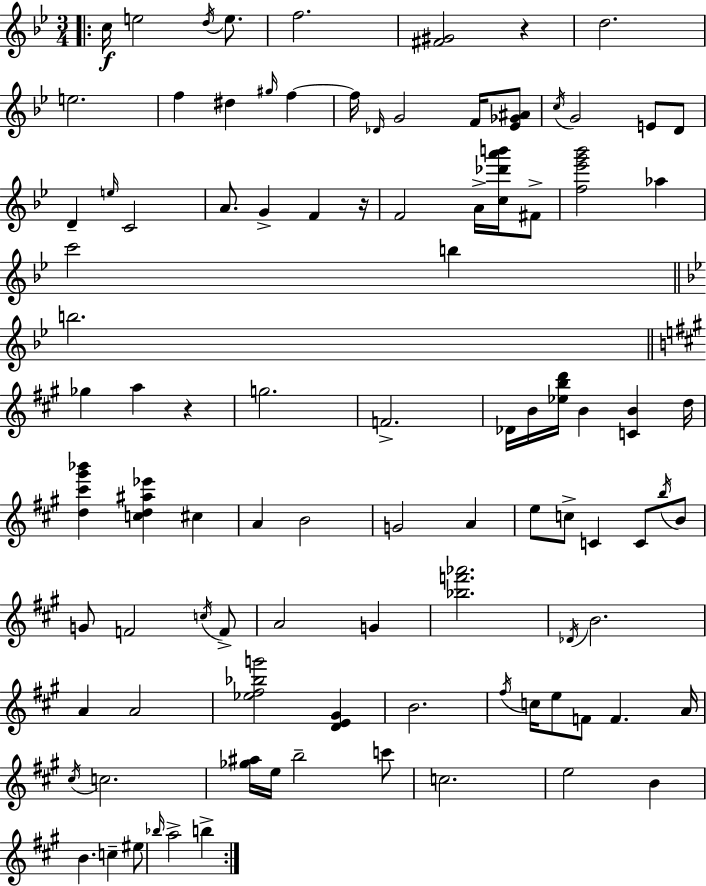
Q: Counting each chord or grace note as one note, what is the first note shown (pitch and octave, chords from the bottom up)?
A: C5